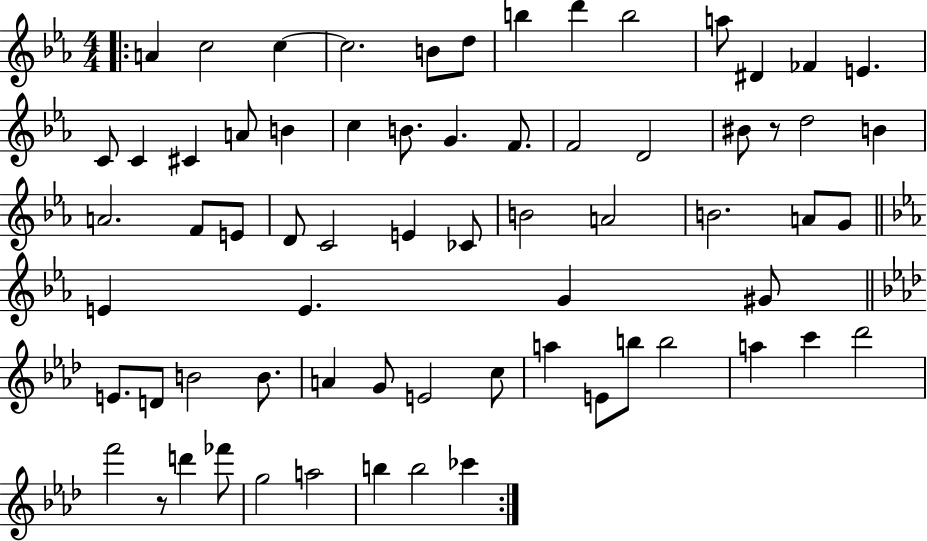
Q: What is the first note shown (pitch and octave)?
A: A4